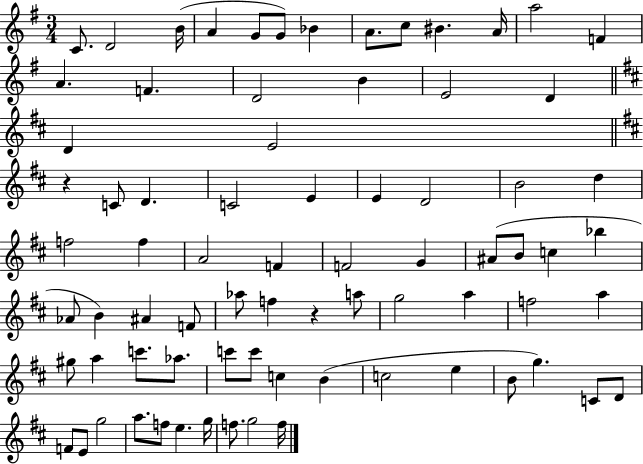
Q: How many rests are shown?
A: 2